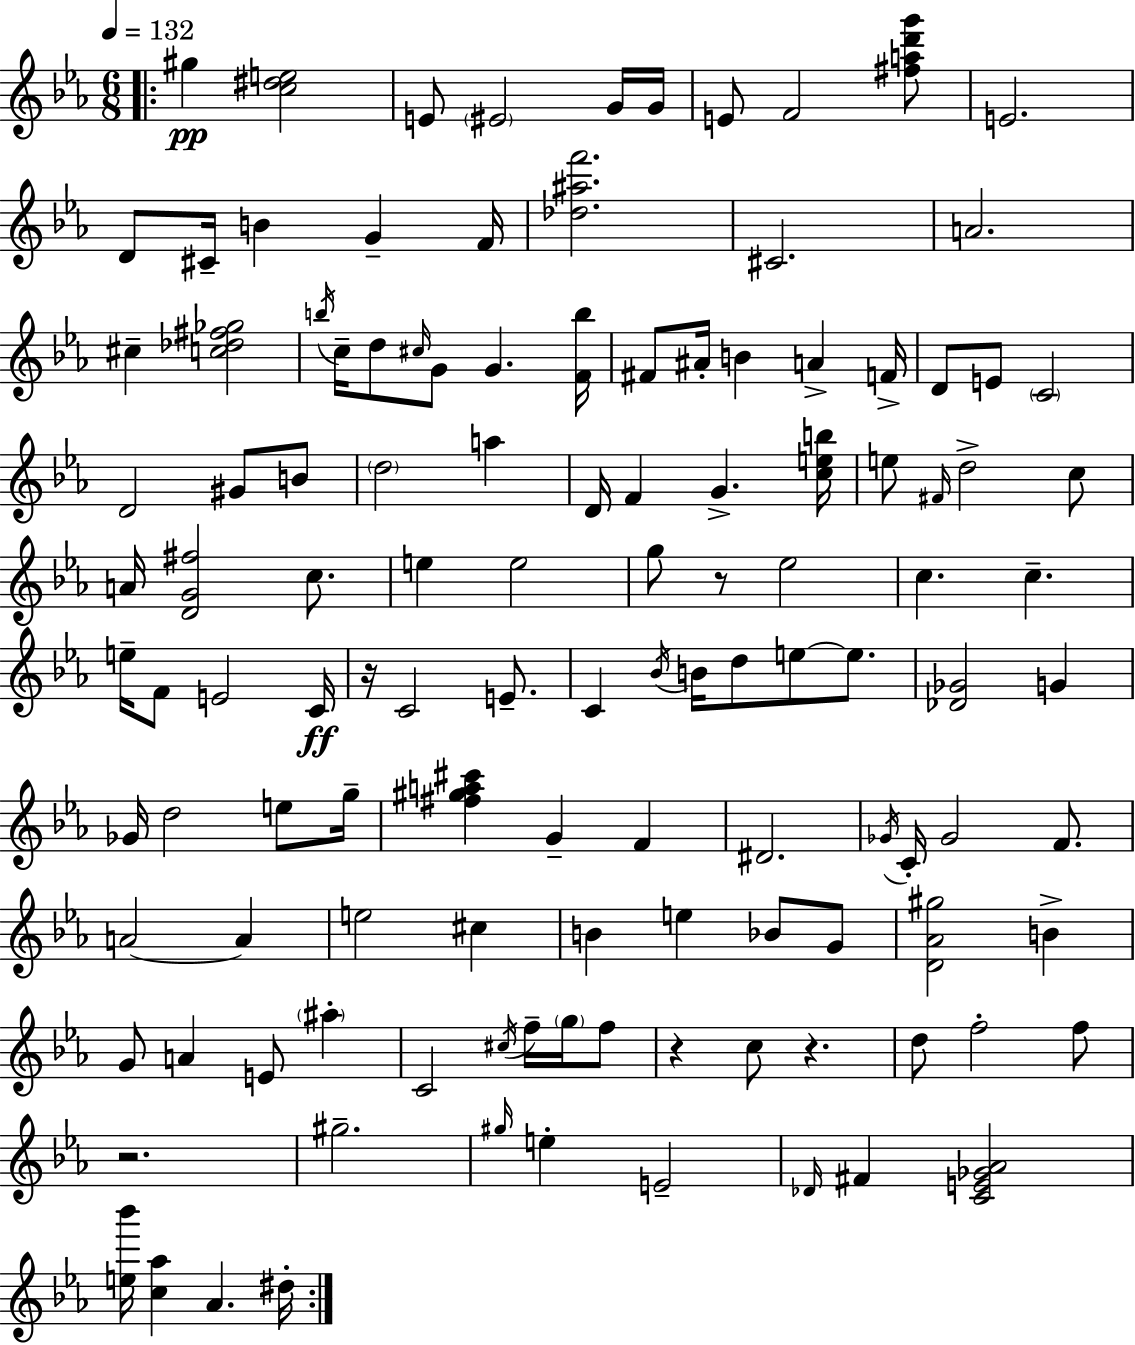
X:1
T:
M:6/8
L:1/8
Q:1/4=132
K:Eb
|: !pp!^g2 [c^d=e]4 | =E ^E4 G/2 G/2 | =E F4 [^f=ad'g'] | =E6 |
D !tenuto!^C/2 =B2 !tenuto!G2 F/2 | [_d^af']6 | ^C6 | =A6 |
!tenuto!^c2 [=c_d^f_g]4 | {/=b/2} !tenuto!c/2 d {^c/2} G G3 [F=b]/2 | ^F .^A/2 =B2 !accent!=A2 !accent!=F/2 | D =E C4 |
D4 ^G =B | d4 =a2 | D/2 F2 !accent!G3 [c=e=b]/2 | =e {^F/2} !accent!d4 c |
=A/2 [DG^f]4 c3/2 | =e2 =e4 | g z e4 | c3 !tenuto!c3 |
!tenuto!=e/2 F =E4 !ff!C/2 | z/2 C4 !tenuto!=E3/2 | C2 {/B/2} =B/2 d =e- =e3/2 | [_D_G]4 =G2 |
_G/2 d4 =e !tenuto!=g/2 | [^f^g=a^c']2 !tenuto!=G2 =F2 | ^D6 | {/_G/2} .C/2 _G4 F3/2 |
=A4- =A2 | =e4 ^c2 | =B2 =e2 _B G | [DA^g]4 !accent!=B2 |
G =A2 =E .^a2 | C4 {/^c/2} !tenuto!f/2 g/2 f | z2 c z3 | d .f4 f |
z6 | !tenuto!^g6 | {^g/2} .=e2 !tenuto!=E4 | {_D/2} ^F2 [C=E_GA]4 |
[=eb']/2 [ca]2 A3 .^d/2 :|